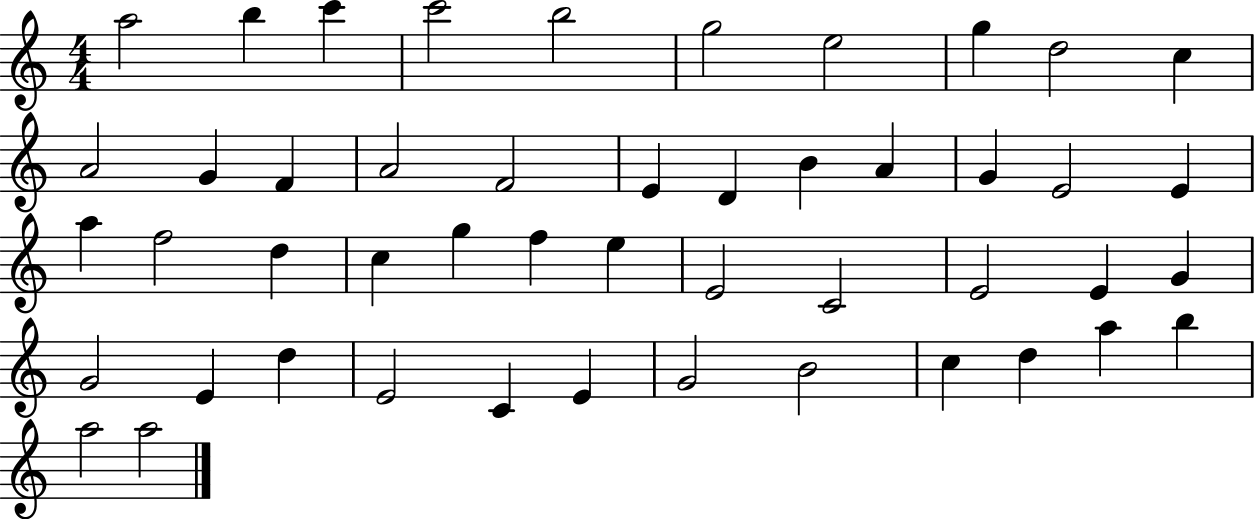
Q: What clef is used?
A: treble